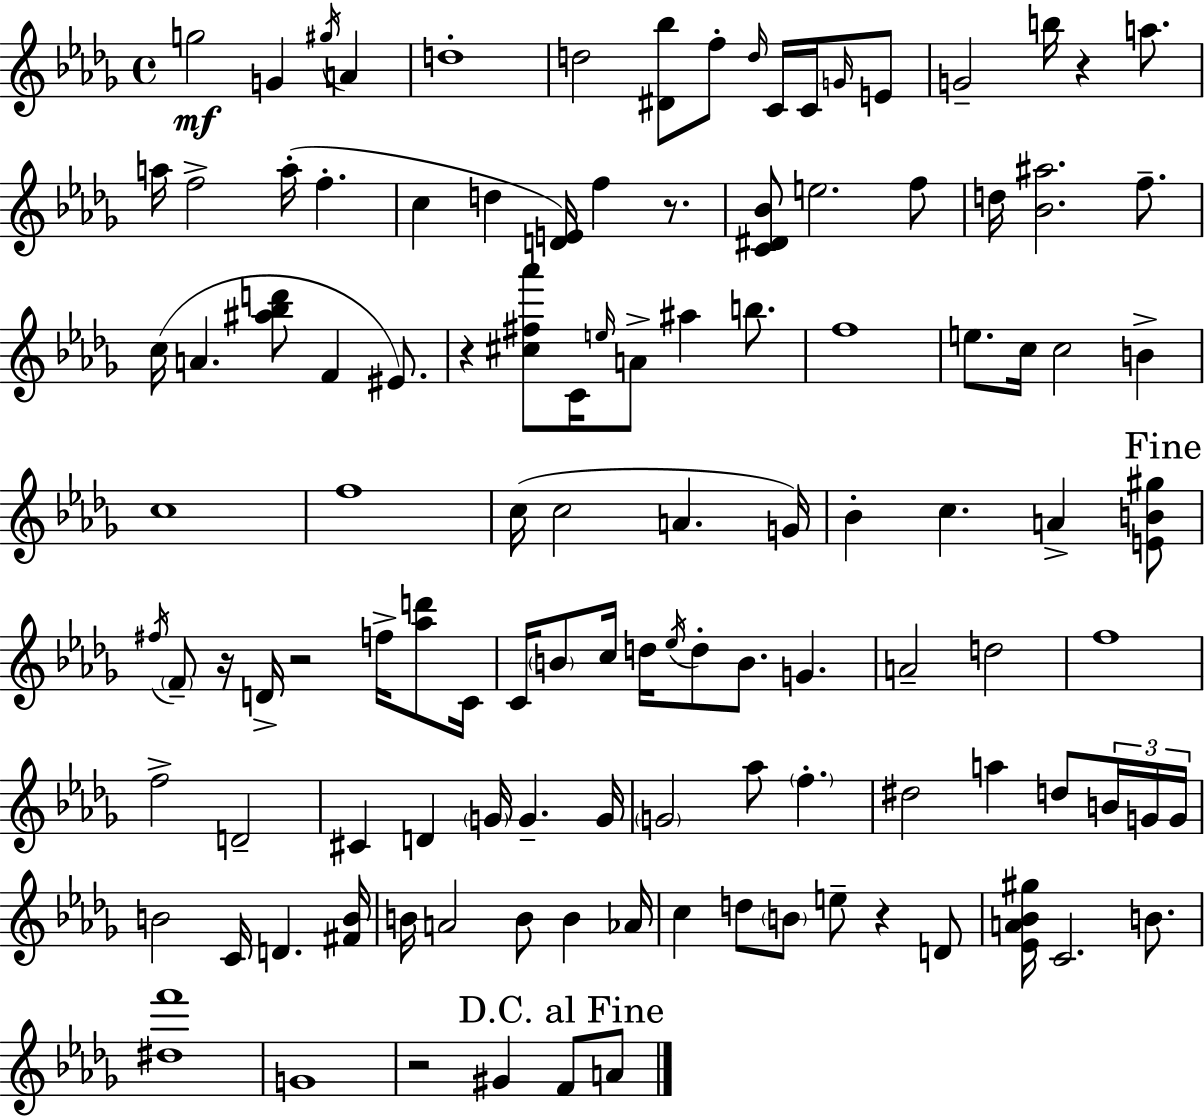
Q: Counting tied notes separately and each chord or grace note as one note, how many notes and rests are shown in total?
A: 118